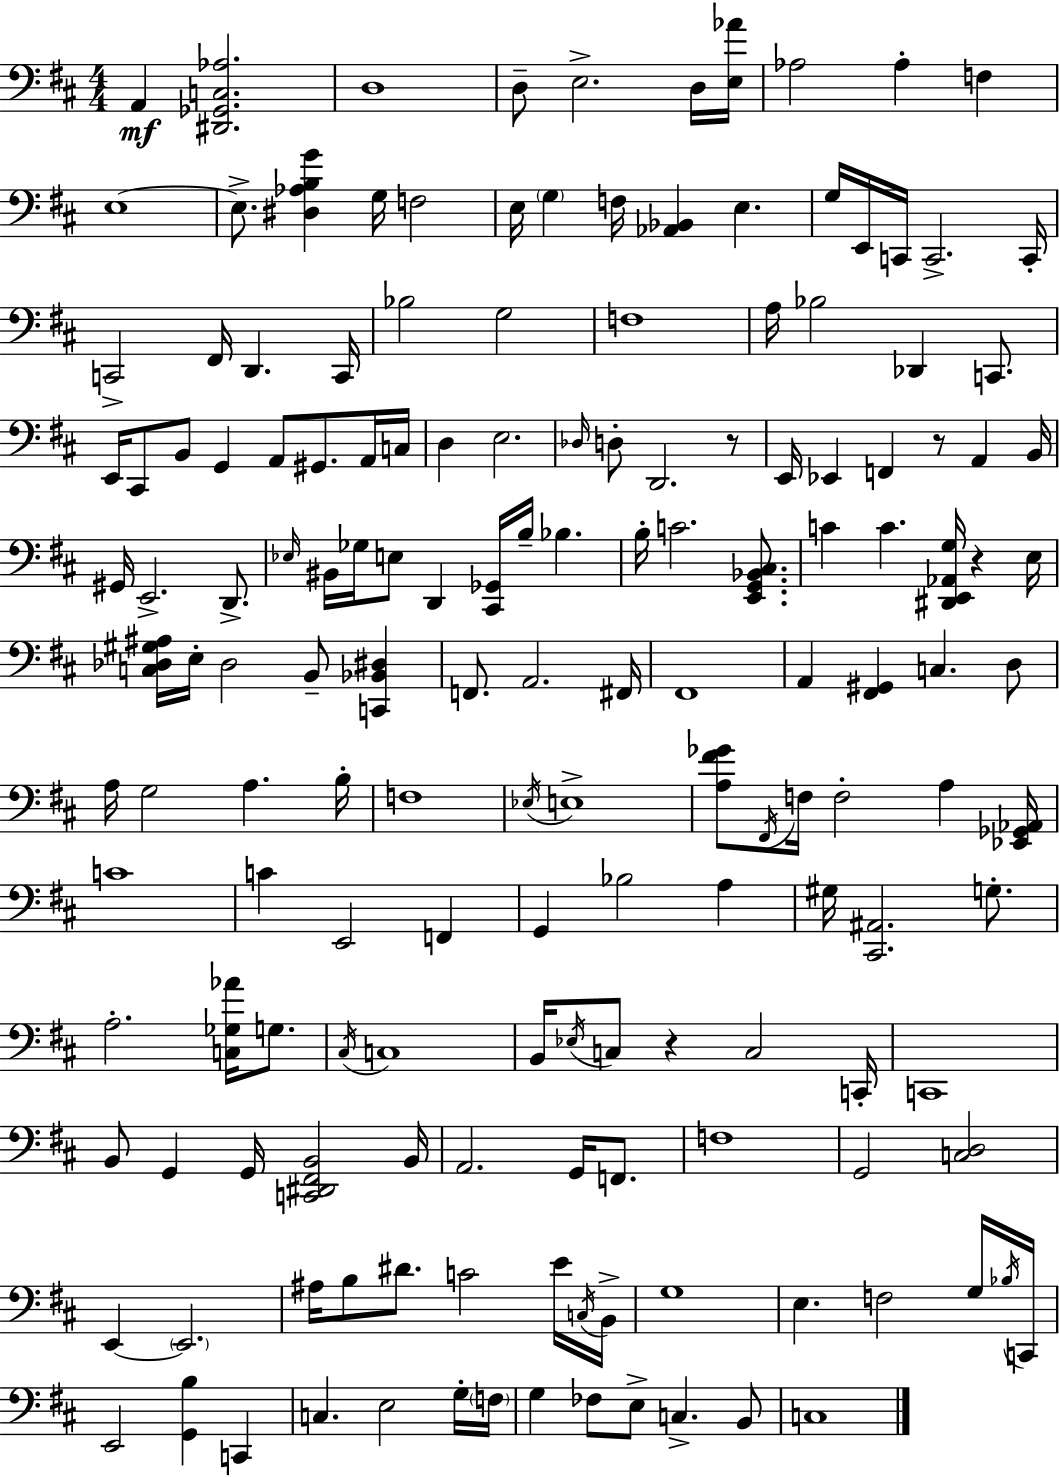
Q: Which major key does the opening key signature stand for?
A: D major